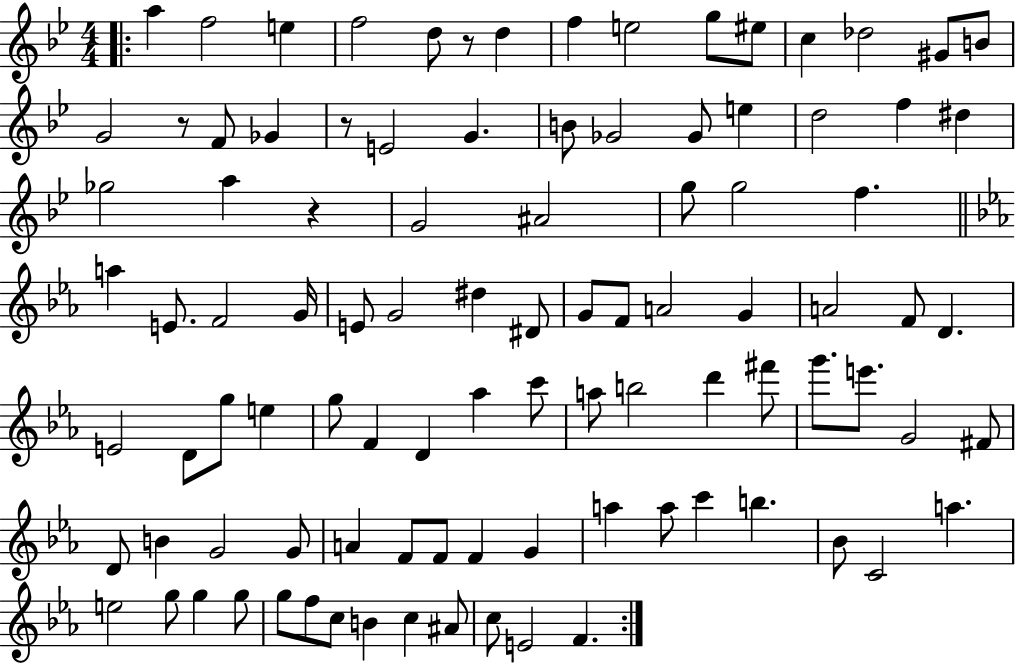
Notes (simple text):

A5/q F5/h E5/q F5/h D5/e R/e D5/q F5/q E5/h G5/e E#5/e C5/q Db5/h G#4/e B4/e G4/h R/e F4/e Gb4/q R/e E4/h G4/q. B4/e Gb4/h Gb4/e E5/q D5/h F5/q D#5/q Gb5/h A5/q R/q G4/h A#4/h G5/e G5/h F5/q. A5/q E4/e. F4/h G4/s E4/e G4/h D#5/q D#4/e G4/e F4/e A4/h G4/q A4/h F4/e D4/q. E4/h D4/e G5/e E5/q G5/e F4/q D4/q Ab5/q C6/e A5/e B5/h D6/q F#6/e G6/e. E6/e. G4/h F#4/e D4/e B4/q G4/h G4/e A4/q F4/e F4/e F4/q G4/q A5/q A5/e C6/q B5/q. Bb4/e C4/h A5/q. E5/h G5/e G5/q G5/e G5/e F5/e C5/e B4/q C5/q A#4/e C5/e E4/h F4/q.